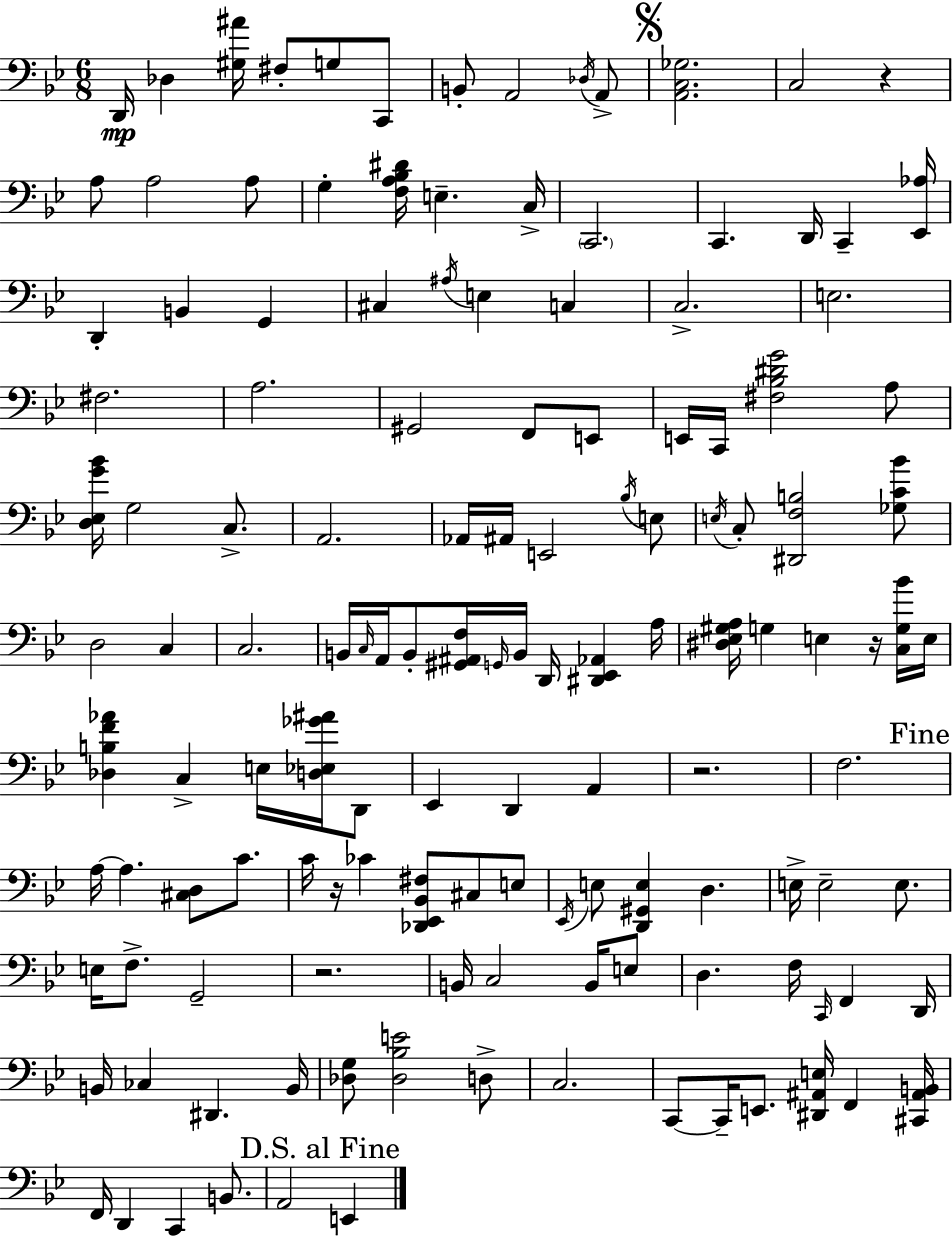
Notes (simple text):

D2/s Db3/q [G#3,A#4]/s F#3/e G3/e C2/e B2/e A2/h {Db3/s} A2/e [A2,C3,Gb3]/h. C3/h R/q A3/e A3/h A3/e G3/q [F3,A3,Bb3,D#4]/s E3/q. C3/s C2/h. C2/q. D2/s C2/q [Eb2,Ab3]/s D2/q B2/q G2/q C#3/q {A#3/s} E3/q C3/q C3/h. E3/h. F#3/h. A3/h. G#2/h F2/e E2/e E2/s C2/s [F#3,Bb3,D#4,G4]/h A3/e [D3,Eb3,G4,Bb4]/s G3/h C3/e. A2/h. Ab2/s A#2/s E2/h {Bb3/s} E3/e {E3/s} C3/e [D#2,F3,B3]/h [Gb3,C4,Bb4]/e D3/h C3/q C3/h. B2/s {C3/s} A2/s B2/e [G#2,A#2,F3]/s {G2/s} B2/s D2/s [D#2,Eb2,Ab2]/q A3/s [D#3,Eb3,G#3,A3]/s G3/q E3/q R/s [C3,G3,Bb4]/s E3/s [Db3,B3,F4,Ab4]/q C3/q E3/s [D3,Eb3,Gb4,A#4]/s D2/e Eb2/q D2/q A2/q R/h. F3/h. A3/s A3/q. [C#3,D3]/e C4/e. C4/s R/s Cb4/q [Db2,Eb2,Bb2,F#3]/e C#3/e E3/e {Eb2/s} E3/e [D2,G#2,E3]/q D3/q. E3/s E3/h E3/e. E3/s F3/e. G2/h R/h. B2/s C3/h B2/s E3/e D3/q. F3/s {C2/s} F2/q D2/s B2/s Cb3/q D#2/q. B2/s [Db3,G3]/e [Db3,Bb3,E4]/h D3/e C3/h. C2/e C2/s E2/e. [D#2,A#2,E3]/s F2/q [C#2,A#2,B2]/s F2/s D2/q C2/q B2/e. A2/h E2/q